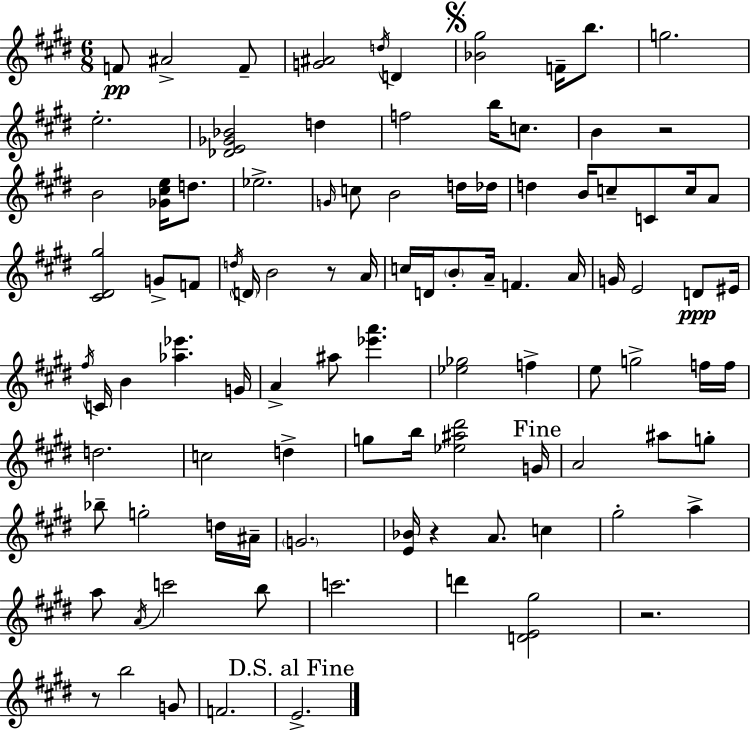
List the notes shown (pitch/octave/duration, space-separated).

F4/e A#4/h F4/e [G4,A#4]/h {D5/s} D4/q [Bb4,G#5]/h F4/s B5/e. G5/h. E5/h. [Db4,E4,Gb4,Bb4]/h D5/q F5/h B5/s C5/e. B4/q R/h B4/h [Gb4,C#5,E5]/s D5/e. Eb5/h. {G4/s} C5/e B4/h D5/s Db5/s D5/q B4/s C5/e C4/e C5/s A4/e [C#4,D#4,G#5]/h G4/e F4/e {D5/s} D4/s B4/h R/e A4/s C5/s D4/s B4/e A4/s F4/q. A4/s G4/s E4/h D4/e E#4/s {F#5/s} C4/s B4/q [Ab5,Eb6]/q. G4/s A4/q A#5/e [Eb6,A6]/q. [Eb5,Gb5]/h F5/q E5/e G5/h F5/s F5/s D5/h. C5/h D5/q G5/e B5/s [Eb5,A#5,D#6]/h G4/s A4/h A#5/e G5/e Bb5/e G5/h D5/s A#4/s G4/h. [E4,Bb4]/s R/q A4/e. C5/q G#5/h A5/q A5/e {A4/s} C6/h B5/e C6/h. D6/q [D4,E4,G#5]/h R/h. R/e B5/h G4/e F4/h. E4/h.